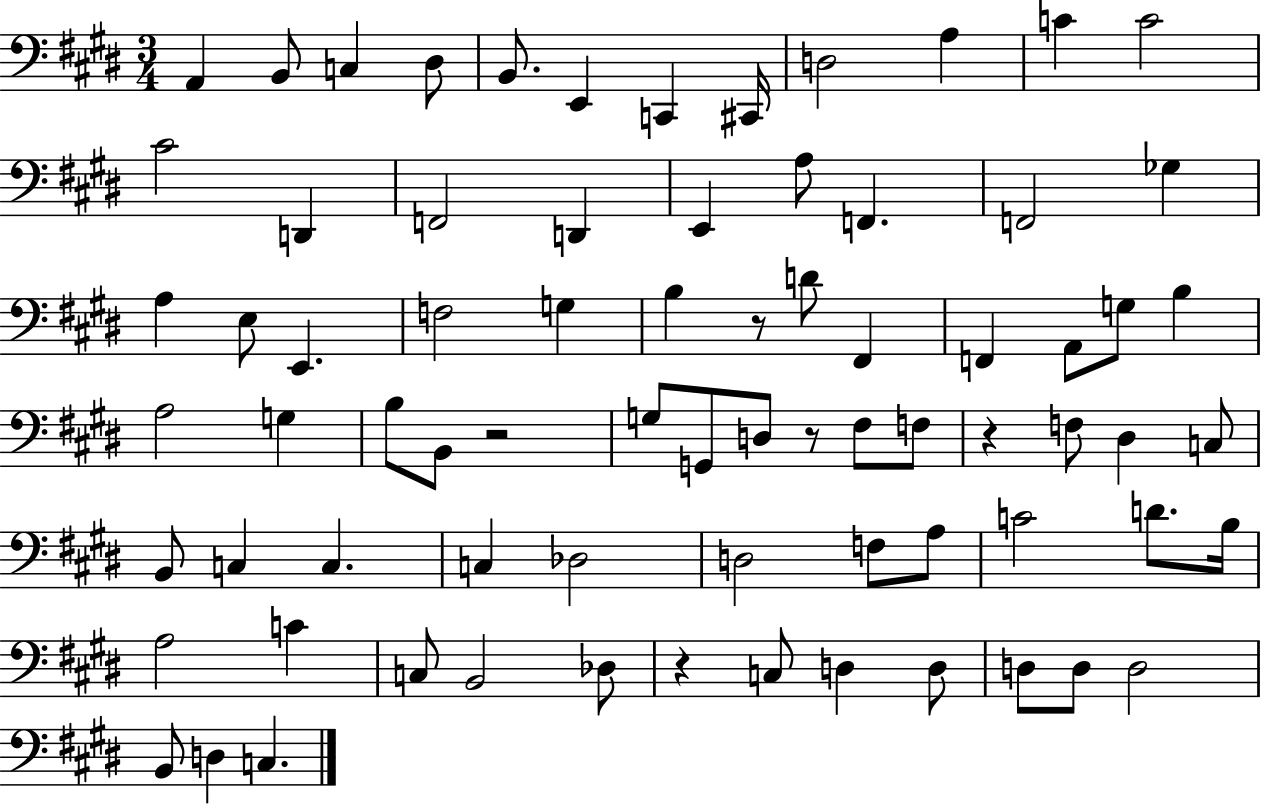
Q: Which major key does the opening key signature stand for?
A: E major